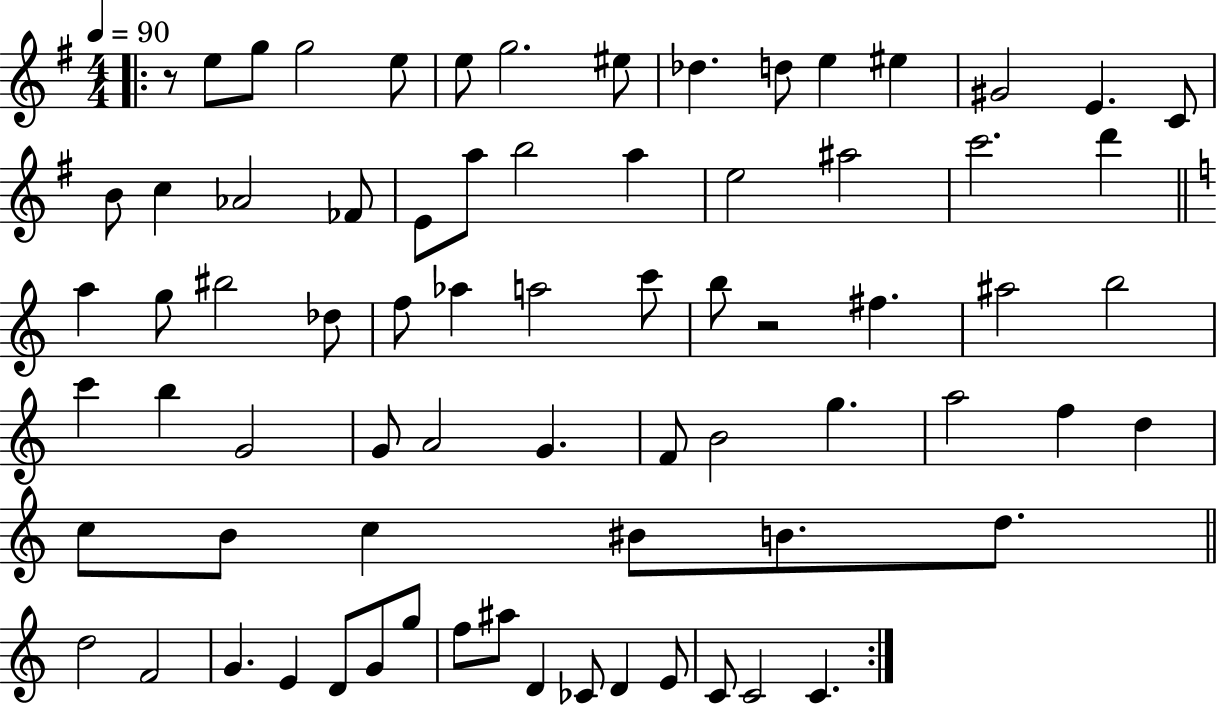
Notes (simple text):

R/e E5/e G5/e G5/h E5/e E5/e G5/h. E#5/e Db5/q. D5/e E5/q E#5/q G#4/h E4/q. C4/e B4/e C5/q Ab4/h Fb4/e E4/e A5/e B5/h A5/q E5/h A#5/h C6/h. D6/q A5/q G5/e B#5/h Db5/e F5/e Ab5/q A5/h C6/e B5/e R/h F#5/q. A#5/h B5/h C6/q B5/q G4/h G4/e A4/h G4/q. F4/e B4/h G5/q. A5/h F5/q D5/q C5/e B4/e C5/q B#4/e B4/e. D5/e. D5/h F4/h G4/q. E4/q D4/e G4/e G5/e F5/e A#5/e D4/q Cb4/e D4/q E4/e C4/e C4/h C4/q.